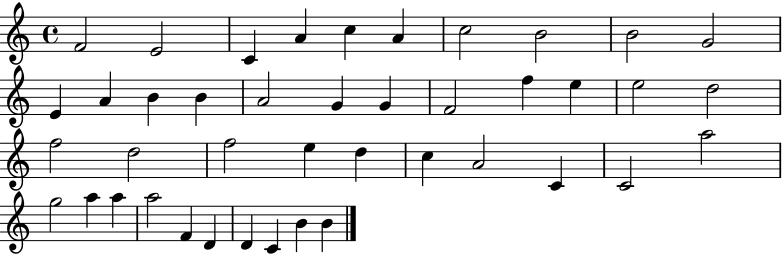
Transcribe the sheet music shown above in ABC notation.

X:1
T:
M:C
L:1/8
K:C
F4 E4 | C2 A2 c2 A2 | c4 B4 | B4 G4 |
E2 A2 B2 B2 | A4 G2 G2 | F4 f2 e2 | e4 d4 |
f4 d4 | f4 e2 d2 | c2 A4 C2 | C4 a4 |
g4 a2 a2 | a4 F2 D2 | D2 C2 B2 B2 |]